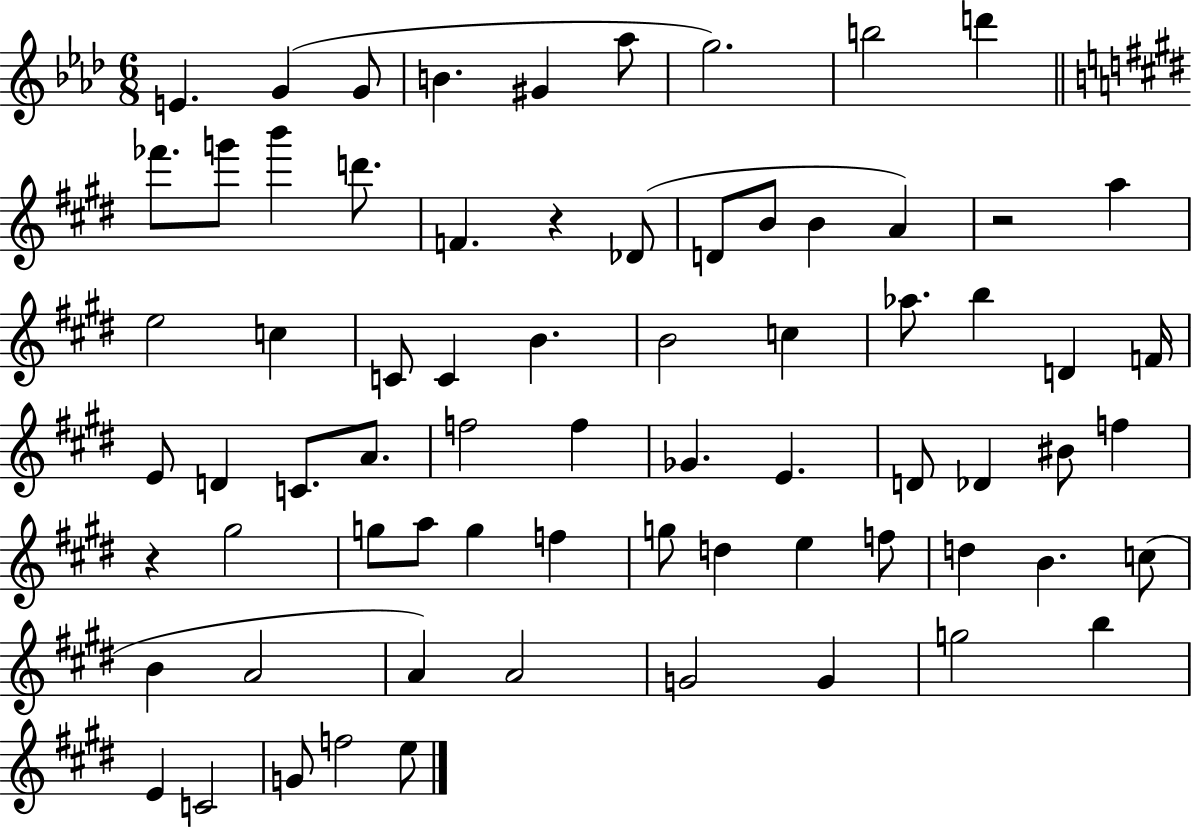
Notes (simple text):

E4/q. G4/q G4/e B4/q. G#4/q Ab5/e G5/h. B5/h D6/q Fb6/e. G6/e B6/q D6/e. F4/q. R/q Db4/e D4/e B4/e B4/q A4/q R/h A5/q E5/h C5/q C4/e C4/q B4/q. B4/h C5/q Ab5/e. B5/q D4/q F4/s E4/e D4/q C4/e. A4/e. F5/h F5/q Gb4/q. E4/q. D4/e Db4/q B#4/e F5/q R/q G#5/h G5/e A5/e G5/q F5/q G5/e D5/q E5/q F5/e D5/q B4/q. C5/e B4/q A4/h A4/q A4/h G4/h G4/q G5/h B5/q E4/q C4/h G4/e F5/h E5/e